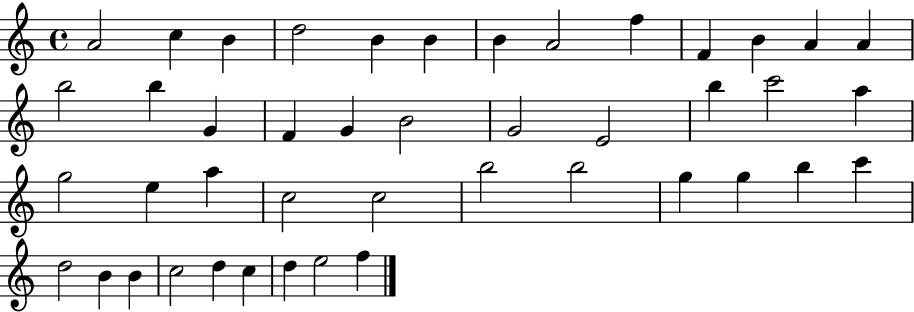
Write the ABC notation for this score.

X:1
T:
M:C
L:1/8
K:C
A4 c2 B2 | d4 B2 B2 | B2 A4 f2 | F2 B2 A2 A2 |
b4 b2 G2 | F2 G2 B4 | G4 E4 | b2 c'4 a2 |
g4 e2 a2 | c4 c4 | b4 b4 | g2 g2 b2 c'2 |
d4 B2 B2 | c4 d2 c2 | d2 e4 f2 |]